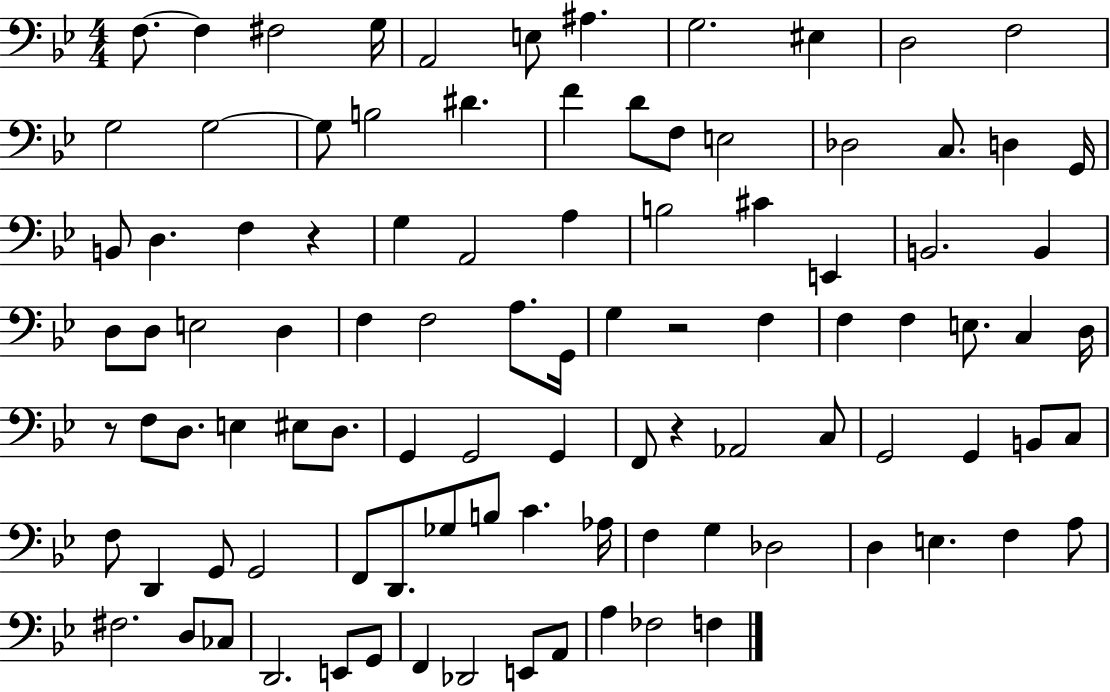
X:1
T:
M:4/4
L:1/8
K:Bb clef=bass
F,3/2- F,2 ^F,4 G,/2 | A,,4 =E, ^A,3 | G,6 ^E,2 | D,4 F,4 |
G,4 G,4- | G, =B,4 ^D3 | F2 D F, =E,4 | _D,4 C,3/2 =D,2 G,,/2 |
=B,, D,3 F,2 z2 | G,2 A,,4 A,2 | =B,4 ^C2 =E,,2 | =B,,6 =B,,2 |
D, D, =E,4 D,2 | F,2 F,4 A,3/2 G,,/2 | G,2 z4 F,2 | F,2 F,2 =E,3/2 C,2 D,/2 |
z F, D,3/2 =E,2 ^E, D,3/2 | G,,2 G,,4 G,,2 | F,, z2 _A,,4 C, | G,,4 G,,2 =B,, C, |
F, D,,2 G,, G,,4 | F,, D,,3/2 _G, =B, C3 _A,/2 | F,2 G,2 _D,4 | D,2 =E,3 F,2 A, |
^F,6 D, _C, | D,,6 =E,, G,, | F,,2 _D,,4 =E,, A,, | A,2 _F,4 =F,2 |]